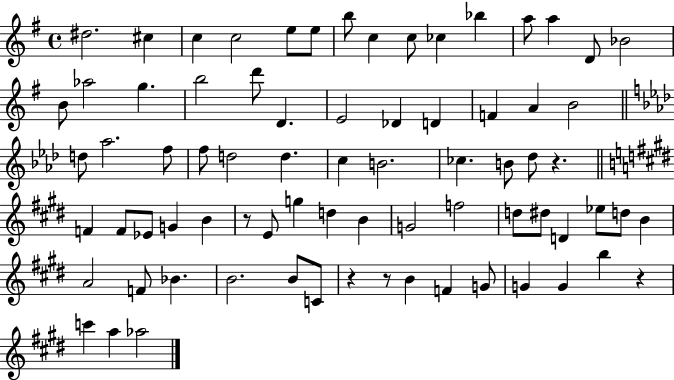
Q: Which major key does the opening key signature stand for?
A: G major